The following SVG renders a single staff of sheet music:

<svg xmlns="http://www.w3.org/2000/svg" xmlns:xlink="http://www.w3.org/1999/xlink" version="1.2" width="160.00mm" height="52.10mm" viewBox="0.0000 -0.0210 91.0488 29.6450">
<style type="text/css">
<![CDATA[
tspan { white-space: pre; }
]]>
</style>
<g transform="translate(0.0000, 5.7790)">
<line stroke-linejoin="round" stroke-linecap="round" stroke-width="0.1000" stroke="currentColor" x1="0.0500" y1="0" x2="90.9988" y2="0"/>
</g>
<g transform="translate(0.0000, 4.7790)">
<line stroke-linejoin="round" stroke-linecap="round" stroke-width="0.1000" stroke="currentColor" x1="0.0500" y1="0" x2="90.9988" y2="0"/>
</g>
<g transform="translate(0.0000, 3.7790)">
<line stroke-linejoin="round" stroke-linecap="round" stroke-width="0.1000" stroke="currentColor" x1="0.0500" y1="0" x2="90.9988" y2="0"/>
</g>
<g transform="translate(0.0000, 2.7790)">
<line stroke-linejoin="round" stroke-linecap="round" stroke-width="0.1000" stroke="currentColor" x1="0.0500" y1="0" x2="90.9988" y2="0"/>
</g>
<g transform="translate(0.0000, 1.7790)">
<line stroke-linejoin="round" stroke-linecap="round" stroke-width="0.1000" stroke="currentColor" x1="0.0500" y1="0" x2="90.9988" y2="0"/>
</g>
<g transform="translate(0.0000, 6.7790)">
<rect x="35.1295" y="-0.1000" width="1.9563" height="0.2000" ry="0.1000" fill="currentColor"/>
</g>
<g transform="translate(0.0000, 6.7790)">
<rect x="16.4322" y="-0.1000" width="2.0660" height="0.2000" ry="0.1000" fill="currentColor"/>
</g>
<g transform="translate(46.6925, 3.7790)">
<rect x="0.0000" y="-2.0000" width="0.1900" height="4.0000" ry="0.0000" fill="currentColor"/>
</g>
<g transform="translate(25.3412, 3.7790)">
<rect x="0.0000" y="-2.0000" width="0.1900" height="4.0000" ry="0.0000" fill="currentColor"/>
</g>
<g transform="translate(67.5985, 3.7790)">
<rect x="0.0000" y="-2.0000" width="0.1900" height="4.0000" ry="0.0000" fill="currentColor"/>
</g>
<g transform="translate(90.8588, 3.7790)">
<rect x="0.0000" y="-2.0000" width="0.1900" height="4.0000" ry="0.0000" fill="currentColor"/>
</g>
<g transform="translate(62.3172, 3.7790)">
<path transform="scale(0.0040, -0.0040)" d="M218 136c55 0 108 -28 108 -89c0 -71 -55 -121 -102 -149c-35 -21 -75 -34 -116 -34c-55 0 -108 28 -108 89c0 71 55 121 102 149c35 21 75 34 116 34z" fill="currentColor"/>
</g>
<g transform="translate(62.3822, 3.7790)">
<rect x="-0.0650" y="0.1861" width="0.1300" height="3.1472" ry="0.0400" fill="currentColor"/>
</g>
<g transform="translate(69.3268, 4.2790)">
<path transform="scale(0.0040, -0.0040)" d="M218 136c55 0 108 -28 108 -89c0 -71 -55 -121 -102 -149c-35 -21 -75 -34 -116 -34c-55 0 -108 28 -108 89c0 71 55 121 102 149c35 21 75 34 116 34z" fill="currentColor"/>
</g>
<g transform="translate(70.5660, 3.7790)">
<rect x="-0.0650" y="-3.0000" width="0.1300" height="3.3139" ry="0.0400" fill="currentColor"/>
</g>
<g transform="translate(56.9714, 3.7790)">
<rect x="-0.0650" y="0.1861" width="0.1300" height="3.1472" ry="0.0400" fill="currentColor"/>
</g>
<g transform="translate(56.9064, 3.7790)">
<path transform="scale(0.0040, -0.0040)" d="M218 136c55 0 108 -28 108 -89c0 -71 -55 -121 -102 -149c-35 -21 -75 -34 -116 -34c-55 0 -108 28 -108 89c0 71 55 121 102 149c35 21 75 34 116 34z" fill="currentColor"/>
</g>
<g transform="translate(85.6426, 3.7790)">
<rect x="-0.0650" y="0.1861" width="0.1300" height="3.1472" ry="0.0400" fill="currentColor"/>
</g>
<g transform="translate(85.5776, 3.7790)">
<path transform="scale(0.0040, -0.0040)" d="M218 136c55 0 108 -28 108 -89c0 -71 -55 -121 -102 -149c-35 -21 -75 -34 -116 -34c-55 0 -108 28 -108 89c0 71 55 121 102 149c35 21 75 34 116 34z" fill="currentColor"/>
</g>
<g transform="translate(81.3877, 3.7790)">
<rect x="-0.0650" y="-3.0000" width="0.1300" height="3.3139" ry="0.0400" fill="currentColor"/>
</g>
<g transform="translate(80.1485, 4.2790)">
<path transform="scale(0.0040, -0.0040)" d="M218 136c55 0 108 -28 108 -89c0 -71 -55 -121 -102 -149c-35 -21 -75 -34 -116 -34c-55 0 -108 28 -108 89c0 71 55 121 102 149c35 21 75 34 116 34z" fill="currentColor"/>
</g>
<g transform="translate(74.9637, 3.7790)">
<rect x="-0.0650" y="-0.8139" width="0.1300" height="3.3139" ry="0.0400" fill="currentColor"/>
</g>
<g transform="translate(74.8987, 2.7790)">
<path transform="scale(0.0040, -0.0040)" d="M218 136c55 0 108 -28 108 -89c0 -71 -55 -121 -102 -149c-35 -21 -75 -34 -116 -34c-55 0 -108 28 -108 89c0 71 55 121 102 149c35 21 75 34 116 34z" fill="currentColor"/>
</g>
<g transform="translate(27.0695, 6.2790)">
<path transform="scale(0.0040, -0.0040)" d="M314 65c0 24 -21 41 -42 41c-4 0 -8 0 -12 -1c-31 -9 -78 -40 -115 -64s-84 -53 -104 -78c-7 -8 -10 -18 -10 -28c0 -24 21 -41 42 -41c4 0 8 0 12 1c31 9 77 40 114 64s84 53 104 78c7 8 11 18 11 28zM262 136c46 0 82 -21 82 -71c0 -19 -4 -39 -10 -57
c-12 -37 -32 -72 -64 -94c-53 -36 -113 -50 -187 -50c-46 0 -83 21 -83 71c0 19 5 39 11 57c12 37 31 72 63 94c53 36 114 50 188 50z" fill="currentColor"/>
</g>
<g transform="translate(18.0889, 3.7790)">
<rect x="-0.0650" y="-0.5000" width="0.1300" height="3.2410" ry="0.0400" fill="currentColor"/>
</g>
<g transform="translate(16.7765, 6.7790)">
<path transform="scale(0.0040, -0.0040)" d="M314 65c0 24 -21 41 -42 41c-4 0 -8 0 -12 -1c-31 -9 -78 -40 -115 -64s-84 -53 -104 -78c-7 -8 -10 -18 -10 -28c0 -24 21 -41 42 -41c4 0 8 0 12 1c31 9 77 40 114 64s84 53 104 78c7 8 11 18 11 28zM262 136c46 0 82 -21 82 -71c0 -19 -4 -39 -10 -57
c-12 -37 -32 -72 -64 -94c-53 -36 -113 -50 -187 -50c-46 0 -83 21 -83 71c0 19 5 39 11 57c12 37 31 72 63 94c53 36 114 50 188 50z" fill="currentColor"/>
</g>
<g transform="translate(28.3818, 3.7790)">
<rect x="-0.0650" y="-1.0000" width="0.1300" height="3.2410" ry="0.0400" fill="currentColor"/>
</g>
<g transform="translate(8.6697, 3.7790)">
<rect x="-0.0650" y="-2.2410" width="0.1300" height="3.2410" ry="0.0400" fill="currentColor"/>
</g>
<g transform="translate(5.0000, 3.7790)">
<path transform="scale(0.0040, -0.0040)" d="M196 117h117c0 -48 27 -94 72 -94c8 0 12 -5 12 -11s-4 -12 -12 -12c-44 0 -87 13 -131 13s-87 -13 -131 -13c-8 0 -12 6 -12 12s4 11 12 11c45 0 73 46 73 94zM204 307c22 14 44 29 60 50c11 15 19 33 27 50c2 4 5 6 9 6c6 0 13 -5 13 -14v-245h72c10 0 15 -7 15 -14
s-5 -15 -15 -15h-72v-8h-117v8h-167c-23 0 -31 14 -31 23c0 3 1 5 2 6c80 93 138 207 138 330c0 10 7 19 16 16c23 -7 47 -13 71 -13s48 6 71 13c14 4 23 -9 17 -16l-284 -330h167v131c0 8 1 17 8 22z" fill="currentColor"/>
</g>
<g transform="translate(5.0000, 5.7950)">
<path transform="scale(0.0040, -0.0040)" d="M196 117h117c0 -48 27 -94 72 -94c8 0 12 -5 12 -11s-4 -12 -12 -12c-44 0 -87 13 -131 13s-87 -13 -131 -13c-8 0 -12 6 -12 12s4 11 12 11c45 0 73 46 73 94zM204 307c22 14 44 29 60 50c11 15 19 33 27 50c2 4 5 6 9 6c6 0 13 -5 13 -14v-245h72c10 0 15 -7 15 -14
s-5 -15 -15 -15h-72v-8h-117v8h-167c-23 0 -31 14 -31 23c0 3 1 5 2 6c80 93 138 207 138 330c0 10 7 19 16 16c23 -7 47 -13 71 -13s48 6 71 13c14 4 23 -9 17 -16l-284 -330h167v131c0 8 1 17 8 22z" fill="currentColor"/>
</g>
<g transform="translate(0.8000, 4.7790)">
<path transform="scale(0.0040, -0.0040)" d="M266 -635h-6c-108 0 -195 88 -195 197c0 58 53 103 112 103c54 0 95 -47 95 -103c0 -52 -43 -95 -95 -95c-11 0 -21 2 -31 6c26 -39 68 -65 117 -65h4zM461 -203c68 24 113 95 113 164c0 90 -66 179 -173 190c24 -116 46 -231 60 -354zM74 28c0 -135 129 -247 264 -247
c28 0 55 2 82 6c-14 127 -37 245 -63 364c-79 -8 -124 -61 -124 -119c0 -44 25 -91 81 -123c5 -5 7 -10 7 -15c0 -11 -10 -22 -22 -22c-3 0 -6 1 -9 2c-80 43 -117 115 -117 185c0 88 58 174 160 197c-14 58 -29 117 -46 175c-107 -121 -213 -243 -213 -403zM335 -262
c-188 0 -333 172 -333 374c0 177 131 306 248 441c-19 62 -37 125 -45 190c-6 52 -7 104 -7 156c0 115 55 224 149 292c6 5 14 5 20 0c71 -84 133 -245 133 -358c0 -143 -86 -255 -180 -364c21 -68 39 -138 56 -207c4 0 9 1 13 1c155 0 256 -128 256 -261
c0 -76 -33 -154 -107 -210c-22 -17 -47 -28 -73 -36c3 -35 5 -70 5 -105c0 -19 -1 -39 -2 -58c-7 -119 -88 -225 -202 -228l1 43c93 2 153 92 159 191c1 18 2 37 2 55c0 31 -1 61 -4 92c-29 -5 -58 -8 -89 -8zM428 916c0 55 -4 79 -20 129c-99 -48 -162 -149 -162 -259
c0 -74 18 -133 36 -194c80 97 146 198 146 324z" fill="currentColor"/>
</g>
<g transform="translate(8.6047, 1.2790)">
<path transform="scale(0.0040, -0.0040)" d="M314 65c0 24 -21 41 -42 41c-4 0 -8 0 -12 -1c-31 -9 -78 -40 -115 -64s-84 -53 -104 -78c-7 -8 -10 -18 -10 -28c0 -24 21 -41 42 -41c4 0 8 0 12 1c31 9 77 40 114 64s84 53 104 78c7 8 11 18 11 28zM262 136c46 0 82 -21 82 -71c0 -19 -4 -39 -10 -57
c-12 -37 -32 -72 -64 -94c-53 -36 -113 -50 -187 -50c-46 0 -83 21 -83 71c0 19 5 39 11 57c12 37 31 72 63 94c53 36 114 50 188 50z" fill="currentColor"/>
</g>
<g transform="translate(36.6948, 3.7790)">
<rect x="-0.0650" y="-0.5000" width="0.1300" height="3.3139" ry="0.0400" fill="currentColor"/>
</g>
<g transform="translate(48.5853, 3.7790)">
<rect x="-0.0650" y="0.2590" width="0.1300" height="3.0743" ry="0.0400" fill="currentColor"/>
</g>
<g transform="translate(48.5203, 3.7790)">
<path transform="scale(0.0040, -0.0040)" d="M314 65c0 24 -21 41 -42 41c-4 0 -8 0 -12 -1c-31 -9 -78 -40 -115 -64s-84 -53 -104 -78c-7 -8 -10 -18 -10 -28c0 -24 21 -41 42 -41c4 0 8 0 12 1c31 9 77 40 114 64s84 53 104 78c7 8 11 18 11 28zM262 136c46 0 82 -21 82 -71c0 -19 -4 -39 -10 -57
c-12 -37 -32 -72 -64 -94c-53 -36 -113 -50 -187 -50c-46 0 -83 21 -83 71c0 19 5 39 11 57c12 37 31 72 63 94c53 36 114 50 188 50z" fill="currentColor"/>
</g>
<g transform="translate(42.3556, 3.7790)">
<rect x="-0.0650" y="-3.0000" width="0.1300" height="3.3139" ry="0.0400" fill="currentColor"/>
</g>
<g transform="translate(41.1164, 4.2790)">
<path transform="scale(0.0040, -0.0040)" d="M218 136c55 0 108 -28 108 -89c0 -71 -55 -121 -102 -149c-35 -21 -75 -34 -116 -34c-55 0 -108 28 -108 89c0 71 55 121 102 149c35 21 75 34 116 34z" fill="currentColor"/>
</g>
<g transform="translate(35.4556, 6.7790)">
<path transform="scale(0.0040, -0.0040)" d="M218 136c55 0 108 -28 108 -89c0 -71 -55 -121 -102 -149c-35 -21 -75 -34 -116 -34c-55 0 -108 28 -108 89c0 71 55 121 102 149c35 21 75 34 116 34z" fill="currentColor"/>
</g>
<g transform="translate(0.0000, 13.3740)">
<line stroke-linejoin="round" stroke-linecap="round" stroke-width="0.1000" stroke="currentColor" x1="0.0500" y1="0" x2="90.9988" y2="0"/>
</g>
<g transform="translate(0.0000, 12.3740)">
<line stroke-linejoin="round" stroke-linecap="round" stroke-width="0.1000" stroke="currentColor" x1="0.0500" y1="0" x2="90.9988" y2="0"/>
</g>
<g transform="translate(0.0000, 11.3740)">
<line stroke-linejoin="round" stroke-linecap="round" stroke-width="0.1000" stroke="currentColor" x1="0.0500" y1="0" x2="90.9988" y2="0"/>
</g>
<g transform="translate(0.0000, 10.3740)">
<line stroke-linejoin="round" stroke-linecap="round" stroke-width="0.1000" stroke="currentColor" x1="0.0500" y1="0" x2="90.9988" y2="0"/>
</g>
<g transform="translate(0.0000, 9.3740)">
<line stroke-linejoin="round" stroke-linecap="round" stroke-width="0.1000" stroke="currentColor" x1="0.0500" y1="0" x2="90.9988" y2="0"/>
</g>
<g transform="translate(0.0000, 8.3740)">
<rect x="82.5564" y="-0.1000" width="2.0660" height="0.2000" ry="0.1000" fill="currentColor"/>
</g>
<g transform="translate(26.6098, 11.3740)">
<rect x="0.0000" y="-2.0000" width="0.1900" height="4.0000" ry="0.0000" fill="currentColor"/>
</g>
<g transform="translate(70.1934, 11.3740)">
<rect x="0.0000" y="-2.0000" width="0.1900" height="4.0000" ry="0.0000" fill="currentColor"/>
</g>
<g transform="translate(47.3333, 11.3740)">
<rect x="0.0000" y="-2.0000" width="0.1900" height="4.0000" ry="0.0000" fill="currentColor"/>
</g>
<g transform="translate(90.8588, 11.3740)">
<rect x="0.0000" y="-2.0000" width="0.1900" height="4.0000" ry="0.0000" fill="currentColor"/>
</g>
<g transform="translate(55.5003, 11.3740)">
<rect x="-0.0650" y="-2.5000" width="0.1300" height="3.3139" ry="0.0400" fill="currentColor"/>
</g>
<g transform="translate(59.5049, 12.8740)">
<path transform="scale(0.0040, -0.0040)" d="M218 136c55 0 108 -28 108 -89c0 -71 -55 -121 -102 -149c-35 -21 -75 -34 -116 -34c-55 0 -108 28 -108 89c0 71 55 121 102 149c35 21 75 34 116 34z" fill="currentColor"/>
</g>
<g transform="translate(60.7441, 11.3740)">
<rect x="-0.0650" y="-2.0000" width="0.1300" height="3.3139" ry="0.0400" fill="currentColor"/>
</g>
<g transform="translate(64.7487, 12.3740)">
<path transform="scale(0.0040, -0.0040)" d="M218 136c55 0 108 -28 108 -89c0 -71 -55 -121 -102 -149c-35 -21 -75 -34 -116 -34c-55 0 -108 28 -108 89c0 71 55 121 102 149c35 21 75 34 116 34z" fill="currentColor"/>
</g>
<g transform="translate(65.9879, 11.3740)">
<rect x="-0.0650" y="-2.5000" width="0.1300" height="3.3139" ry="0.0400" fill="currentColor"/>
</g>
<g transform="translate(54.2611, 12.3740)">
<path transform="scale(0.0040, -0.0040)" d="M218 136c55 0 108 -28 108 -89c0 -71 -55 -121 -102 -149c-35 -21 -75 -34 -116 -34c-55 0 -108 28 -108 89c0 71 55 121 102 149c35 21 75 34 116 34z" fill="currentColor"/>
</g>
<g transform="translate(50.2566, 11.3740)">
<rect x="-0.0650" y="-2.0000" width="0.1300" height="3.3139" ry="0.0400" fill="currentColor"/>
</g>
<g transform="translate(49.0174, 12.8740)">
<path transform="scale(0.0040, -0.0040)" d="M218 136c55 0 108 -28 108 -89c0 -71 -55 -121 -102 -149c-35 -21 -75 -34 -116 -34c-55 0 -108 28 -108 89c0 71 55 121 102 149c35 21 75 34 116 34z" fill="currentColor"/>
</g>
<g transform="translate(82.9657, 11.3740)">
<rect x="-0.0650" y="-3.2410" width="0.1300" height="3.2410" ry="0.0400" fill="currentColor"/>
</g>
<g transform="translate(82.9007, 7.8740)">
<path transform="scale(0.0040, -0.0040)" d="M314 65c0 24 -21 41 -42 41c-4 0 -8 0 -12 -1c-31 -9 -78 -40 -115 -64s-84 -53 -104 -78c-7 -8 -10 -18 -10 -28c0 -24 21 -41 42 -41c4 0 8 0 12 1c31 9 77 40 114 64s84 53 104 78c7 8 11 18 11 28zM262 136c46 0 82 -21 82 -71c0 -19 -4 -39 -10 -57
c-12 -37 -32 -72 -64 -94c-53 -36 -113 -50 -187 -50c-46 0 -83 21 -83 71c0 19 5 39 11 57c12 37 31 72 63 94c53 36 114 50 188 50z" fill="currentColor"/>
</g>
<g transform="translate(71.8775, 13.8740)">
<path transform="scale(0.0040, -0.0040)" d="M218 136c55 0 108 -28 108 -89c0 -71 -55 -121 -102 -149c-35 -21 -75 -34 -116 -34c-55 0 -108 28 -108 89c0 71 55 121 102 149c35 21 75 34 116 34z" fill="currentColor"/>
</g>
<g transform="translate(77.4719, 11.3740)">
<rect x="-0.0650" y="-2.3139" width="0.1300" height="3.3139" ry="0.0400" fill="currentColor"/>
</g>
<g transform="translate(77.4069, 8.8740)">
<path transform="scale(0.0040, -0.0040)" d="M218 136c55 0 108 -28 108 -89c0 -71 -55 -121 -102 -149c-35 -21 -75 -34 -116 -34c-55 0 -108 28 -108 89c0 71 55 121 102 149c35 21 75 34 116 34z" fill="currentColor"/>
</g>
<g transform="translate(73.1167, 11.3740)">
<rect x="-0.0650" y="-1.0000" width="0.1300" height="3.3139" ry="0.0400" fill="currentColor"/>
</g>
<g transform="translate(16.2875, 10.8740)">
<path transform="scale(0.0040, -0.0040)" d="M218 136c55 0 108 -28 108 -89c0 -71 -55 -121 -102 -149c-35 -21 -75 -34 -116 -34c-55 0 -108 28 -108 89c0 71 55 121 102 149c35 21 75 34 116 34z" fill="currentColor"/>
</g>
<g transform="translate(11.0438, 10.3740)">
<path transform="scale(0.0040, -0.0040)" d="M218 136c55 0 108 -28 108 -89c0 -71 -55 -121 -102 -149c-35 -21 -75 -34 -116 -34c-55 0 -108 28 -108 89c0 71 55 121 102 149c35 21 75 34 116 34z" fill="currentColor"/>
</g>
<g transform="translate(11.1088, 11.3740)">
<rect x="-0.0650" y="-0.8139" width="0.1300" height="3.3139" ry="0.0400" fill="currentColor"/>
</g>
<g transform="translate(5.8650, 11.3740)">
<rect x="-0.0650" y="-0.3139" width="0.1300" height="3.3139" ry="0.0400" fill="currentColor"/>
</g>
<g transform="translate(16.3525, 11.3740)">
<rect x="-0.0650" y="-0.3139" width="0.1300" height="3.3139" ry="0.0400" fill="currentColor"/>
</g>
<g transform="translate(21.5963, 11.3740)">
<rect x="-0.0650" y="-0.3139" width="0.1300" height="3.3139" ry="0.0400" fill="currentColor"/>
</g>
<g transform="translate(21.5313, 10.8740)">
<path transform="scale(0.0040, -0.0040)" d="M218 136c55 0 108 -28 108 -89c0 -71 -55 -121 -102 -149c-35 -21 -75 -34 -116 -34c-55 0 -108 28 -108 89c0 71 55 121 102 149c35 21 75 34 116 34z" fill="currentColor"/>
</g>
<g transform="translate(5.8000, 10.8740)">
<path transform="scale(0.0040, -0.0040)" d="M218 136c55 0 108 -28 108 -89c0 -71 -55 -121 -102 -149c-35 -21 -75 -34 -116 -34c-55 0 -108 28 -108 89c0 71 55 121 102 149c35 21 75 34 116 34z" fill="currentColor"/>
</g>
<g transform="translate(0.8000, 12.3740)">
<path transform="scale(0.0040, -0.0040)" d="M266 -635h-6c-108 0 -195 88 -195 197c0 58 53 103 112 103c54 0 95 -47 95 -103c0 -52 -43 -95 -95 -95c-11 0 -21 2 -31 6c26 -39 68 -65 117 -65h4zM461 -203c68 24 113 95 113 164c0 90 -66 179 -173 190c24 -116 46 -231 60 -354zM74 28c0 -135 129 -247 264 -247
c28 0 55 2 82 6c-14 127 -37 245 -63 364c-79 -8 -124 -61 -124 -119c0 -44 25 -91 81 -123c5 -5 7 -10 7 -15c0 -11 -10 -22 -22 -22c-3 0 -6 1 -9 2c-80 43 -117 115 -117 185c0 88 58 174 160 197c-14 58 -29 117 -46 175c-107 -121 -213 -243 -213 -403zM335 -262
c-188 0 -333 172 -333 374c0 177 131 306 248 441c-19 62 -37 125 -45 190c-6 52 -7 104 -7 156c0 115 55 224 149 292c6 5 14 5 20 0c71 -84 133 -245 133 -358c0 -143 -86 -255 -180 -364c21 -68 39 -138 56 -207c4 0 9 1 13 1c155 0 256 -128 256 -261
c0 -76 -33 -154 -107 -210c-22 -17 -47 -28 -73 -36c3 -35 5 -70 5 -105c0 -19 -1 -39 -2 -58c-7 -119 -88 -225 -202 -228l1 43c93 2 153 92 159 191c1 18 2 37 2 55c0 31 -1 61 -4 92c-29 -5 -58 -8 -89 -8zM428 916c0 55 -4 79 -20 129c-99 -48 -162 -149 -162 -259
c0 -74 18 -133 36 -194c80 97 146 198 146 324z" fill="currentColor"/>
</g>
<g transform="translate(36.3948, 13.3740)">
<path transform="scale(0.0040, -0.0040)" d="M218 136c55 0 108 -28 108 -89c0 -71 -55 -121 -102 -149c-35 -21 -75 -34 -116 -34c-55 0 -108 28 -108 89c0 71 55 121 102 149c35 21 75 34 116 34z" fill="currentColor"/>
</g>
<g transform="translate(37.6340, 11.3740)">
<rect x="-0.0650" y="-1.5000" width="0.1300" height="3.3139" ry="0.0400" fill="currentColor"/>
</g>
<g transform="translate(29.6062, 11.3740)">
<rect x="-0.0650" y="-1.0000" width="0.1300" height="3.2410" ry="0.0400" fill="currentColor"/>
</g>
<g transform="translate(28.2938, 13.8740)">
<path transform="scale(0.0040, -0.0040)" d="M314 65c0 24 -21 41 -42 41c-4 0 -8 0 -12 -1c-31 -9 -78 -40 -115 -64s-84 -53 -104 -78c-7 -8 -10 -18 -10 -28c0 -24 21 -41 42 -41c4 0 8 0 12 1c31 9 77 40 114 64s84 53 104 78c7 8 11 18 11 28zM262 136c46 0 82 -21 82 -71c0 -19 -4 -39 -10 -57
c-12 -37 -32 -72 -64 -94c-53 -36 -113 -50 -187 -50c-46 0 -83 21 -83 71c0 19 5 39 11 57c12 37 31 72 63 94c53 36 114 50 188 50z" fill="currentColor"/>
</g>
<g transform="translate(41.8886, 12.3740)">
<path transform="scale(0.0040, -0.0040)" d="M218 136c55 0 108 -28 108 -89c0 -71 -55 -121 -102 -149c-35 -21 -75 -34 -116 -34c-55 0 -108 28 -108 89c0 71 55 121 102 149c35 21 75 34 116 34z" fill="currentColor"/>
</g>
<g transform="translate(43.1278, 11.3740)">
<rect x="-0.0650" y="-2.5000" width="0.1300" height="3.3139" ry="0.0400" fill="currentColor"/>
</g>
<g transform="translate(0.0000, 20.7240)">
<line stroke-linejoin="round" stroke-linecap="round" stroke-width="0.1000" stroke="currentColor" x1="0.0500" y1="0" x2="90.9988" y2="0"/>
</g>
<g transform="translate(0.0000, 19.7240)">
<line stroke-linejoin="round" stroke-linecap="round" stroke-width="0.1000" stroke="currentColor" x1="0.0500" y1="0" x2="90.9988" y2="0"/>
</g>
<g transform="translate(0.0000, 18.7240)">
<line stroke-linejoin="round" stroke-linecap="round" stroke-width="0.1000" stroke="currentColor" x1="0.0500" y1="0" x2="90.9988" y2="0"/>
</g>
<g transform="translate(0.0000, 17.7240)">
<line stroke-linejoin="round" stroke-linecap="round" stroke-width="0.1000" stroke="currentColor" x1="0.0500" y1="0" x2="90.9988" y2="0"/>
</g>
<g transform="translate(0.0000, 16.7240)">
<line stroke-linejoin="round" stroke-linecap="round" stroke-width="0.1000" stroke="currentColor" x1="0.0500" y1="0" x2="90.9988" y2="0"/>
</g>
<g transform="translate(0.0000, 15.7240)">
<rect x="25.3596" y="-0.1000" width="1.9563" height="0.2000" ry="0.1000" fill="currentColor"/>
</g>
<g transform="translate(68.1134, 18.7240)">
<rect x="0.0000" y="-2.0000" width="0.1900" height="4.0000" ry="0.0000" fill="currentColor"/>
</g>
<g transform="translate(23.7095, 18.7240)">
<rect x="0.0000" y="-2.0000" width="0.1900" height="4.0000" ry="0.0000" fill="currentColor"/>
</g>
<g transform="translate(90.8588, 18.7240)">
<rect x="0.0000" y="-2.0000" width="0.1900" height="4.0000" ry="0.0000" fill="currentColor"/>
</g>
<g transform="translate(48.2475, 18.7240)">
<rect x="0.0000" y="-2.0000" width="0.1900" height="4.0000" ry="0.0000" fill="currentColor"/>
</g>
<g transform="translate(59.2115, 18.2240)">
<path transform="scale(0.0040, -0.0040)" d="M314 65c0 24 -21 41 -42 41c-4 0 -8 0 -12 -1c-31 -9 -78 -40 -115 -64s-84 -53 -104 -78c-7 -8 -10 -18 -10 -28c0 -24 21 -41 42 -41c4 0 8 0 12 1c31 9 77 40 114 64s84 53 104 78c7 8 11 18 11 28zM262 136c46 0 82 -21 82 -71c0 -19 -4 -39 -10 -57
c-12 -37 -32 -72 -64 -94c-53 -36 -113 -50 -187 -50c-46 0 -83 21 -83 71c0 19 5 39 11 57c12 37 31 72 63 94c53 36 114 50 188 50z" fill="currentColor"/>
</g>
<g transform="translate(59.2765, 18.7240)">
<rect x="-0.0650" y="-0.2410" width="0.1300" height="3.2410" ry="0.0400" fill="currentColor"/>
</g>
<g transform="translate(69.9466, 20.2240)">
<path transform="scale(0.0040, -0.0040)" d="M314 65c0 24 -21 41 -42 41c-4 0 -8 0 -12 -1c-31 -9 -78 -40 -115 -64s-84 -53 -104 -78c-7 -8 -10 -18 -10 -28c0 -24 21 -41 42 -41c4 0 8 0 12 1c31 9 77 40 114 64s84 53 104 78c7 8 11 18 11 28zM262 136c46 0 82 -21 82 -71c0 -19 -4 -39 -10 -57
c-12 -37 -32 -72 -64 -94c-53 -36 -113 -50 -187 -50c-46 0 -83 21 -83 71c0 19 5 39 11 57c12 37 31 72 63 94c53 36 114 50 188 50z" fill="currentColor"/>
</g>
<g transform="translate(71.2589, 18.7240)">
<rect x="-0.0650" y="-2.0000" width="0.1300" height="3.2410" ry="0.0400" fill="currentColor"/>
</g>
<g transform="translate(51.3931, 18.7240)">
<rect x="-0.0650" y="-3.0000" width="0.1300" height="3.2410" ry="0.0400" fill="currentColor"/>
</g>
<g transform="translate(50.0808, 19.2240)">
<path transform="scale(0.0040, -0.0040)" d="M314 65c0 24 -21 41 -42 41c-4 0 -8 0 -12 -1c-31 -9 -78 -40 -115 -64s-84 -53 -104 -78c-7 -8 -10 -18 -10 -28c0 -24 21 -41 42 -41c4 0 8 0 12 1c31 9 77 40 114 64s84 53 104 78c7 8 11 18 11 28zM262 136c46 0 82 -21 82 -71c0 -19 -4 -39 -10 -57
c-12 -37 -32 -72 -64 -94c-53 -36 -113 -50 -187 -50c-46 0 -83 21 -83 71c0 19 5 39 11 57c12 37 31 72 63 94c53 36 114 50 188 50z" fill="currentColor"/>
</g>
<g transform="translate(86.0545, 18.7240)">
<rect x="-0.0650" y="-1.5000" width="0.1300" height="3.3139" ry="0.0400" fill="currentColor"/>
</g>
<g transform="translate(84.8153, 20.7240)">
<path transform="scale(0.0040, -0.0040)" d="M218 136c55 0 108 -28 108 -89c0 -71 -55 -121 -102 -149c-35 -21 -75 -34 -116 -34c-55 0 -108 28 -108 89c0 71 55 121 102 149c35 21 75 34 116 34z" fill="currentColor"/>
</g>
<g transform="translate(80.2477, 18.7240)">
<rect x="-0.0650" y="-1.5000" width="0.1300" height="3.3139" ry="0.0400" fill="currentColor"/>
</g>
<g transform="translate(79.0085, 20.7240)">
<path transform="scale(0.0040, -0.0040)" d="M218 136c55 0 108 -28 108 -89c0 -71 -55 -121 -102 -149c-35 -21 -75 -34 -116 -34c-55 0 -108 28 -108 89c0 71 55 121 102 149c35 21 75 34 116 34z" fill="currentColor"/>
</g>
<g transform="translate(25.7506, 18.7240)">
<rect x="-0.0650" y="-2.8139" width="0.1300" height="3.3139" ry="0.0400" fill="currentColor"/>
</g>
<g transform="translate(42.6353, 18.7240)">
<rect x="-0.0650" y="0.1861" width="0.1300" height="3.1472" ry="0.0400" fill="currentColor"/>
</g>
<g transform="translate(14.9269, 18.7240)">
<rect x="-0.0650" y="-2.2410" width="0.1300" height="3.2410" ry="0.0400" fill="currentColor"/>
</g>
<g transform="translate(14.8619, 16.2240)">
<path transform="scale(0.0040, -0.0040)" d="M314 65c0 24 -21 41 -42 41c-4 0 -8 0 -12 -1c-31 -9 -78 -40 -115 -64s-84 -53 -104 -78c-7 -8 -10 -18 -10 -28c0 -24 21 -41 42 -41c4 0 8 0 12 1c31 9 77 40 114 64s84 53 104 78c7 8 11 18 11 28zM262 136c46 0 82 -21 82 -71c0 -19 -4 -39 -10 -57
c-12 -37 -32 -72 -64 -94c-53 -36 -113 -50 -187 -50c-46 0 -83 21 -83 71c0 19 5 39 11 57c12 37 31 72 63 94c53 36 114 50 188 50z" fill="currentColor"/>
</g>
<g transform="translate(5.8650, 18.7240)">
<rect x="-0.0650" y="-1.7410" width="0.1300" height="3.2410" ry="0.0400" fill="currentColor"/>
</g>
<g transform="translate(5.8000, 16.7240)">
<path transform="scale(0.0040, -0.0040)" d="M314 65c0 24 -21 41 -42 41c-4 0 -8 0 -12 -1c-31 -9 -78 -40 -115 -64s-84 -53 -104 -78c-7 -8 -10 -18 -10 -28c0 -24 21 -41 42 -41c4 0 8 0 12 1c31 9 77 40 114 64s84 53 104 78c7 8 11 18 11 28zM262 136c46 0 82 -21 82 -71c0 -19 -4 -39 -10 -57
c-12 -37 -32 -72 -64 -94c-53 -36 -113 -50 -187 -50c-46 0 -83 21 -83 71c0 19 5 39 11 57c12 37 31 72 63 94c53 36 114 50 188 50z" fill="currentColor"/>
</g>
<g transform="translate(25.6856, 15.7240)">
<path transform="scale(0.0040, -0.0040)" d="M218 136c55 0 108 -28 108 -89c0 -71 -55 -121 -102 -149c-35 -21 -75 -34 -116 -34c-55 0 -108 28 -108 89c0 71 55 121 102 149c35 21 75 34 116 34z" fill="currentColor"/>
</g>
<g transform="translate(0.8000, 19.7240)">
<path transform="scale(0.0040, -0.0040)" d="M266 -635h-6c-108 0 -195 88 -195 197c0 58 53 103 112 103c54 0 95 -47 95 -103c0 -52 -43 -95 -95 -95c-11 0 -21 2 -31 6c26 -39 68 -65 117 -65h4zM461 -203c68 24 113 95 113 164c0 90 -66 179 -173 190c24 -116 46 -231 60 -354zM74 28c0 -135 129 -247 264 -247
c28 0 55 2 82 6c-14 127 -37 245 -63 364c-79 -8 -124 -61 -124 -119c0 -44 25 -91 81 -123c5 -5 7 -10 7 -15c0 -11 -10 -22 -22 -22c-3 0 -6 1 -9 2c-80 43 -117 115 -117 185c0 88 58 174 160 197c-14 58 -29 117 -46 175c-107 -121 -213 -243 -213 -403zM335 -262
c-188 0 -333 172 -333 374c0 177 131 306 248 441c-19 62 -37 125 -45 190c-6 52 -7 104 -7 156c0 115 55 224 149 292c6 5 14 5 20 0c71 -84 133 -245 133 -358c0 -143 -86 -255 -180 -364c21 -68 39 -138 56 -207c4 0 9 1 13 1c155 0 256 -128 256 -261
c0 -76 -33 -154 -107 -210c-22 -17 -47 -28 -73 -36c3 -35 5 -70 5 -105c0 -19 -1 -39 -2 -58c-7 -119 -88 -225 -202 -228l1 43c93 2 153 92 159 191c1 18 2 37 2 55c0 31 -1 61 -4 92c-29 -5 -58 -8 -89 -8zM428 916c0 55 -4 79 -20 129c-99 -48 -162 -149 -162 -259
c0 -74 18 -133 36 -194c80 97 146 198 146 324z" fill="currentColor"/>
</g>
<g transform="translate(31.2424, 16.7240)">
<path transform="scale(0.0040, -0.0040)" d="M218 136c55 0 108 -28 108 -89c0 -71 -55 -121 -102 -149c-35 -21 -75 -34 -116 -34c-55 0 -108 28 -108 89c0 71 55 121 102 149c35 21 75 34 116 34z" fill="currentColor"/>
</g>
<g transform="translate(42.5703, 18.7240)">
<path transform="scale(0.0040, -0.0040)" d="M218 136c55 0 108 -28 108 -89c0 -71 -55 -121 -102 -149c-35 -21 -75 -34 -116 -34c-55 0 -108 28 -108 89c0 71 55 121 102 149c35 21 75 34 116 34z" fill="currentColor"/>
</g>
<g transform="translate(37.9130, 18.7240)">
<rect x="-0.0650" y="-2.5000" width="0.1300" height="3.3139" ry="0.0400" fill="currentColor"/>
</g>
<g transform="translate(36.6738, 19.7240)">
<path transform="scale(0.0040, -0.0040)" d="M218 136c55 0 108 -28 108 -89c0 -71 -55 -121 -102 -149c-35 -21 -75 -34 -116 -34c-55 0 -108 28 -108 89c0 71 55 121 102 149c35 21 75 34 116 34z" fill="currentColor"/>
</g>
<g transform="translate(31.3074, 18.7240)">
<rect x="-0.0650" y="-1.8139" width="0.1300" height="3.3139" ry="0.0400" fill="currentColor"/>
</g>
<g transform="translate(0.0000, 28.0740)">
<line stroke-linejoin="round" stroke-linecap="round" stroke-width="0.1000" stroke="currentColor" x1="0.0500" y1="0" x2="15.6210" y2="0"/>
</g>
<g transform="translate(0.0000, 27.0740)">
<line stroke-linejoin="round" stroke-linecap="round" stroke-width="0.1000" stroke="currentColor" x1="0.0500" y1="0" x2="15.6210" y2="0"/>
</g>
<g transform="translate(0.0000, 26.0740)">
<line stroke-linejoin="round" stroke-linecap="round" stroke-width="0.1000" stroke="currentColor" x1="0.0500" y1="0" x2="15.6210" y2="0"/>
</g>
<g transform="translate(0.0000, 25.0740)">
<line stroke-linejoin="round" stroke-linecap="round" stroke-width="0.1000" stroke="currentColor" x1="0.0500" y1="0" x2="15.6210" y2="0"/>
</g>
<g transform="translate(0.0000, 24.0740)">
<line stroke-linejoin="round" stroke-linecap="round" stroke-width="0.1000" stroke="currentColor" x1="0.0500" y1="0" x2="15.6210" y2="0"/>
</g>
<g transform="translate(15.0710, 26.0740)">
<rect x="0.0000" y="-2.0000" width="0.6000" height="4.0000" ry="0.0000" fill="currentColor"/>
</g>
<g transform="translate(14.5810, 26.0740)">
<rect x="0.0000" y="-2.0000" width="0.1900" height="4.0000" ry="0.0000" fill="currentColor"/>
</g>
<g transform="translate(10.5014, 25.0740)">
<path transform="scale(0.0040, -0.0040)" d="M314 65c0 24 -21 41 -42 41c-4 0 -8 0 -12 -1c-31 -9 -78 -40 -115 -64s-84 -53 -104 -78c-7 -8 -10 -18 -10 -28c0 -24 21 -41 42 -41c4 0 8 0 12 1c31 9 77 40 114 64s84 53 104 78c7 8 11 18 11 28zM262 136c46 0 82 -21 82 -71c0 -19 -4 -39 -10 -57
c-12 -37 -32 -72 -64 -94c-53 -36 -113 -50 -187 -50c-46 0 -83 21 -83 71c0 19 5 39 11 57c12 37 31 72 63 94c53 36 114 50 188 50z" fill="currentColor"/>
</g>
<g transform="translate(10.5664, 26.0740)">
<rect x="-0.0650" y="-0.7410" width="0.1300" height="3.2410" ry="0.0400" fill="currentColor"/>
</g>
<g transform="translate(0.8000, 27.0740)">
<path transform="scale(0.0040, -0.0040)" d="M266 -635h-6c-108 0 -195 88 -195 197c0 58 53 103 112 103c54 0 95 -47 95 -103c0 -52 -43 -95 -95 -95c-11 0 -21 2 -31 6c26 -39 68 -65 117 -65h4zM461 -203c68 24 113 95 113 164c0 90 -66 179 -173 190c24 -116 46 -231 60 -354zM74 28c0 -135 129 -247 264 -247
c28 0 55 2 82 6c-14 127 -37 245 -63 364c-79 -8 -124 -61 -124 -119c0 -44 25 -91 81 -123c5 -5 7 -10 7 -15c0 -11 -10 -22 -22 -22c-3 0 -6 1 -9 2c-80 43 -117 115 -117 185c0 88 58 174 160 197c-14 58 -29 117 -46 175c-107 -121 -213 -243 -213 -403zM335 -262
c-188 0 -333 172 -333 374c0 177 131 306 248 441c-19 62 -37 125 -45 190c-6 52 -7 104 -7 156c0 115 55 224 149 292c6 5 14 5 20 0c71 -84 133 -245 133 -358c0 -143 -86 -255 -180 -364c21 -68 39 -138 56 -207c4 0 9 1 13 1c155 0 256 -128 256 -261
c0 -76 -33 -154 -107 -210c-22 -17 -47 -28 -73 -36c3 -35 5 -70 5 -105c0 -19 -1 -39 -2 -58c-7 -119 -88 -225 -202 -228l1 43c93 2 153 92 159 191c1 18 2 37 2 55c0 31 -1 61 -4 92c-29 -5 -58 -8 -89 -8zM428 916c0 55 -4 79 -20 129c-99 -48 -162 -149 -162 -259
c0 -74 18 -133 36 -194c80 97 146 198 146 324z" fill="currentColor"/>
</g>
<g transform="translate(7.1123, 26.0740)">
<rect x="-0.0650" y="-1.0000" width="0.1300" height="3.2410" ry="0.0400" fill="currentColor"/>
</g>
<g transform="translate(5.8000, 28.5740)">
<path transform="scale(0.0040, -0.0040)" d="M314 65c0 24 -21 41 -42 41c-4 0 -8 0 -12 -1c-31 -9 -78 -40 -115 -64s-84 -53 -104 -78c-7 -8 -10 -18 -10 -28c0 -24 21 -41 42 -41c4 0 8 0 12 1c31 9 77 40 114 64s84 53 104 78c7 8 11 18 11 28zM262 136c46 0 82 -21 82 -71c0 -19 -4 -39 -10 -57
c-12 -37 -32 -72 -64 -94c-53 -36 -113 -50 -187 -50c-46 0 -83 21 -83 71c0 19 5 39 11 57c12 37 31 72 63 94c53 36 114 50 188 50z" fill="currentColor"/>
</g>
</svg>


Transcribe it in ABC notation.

X:1
T:
M:4/4
L:1/8
K:C
g4 C4 | D4 C2 A2 | B4 B2 B2 | A2 d2 A2 B2 |
c2 d2 c2 c2 | D4 E2 G2 | F2 G2 F2 G2 | D2 g2 b4 |
f4 g4 | a2 f2 G2 B2 | A4 c4 | F4 E2 E2 |
D4 d4 |]